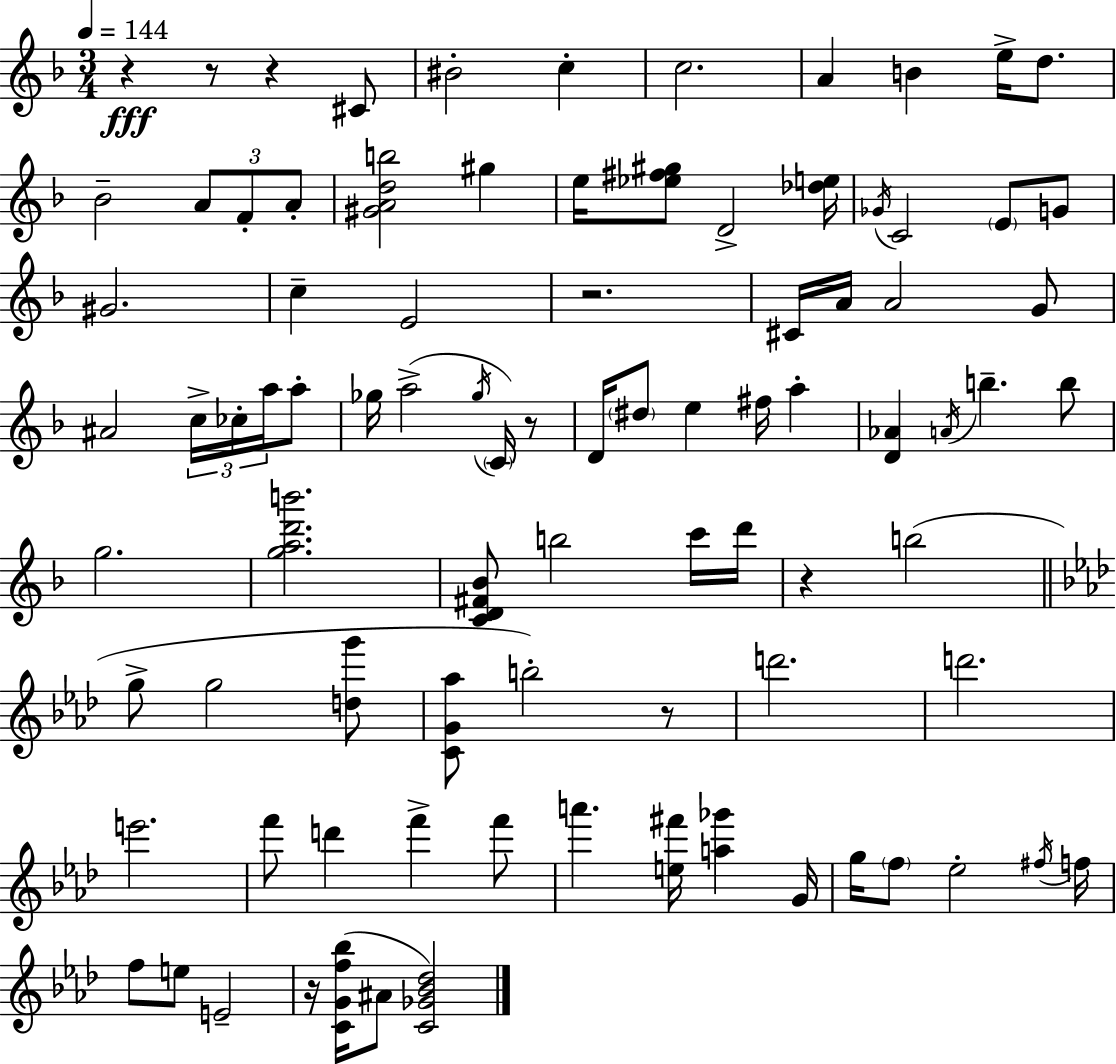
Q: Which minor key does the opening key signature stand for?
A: D minor